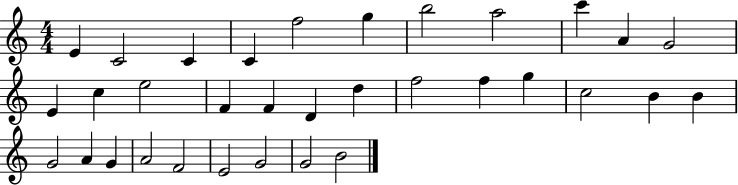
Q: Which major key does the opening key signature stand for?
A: C major